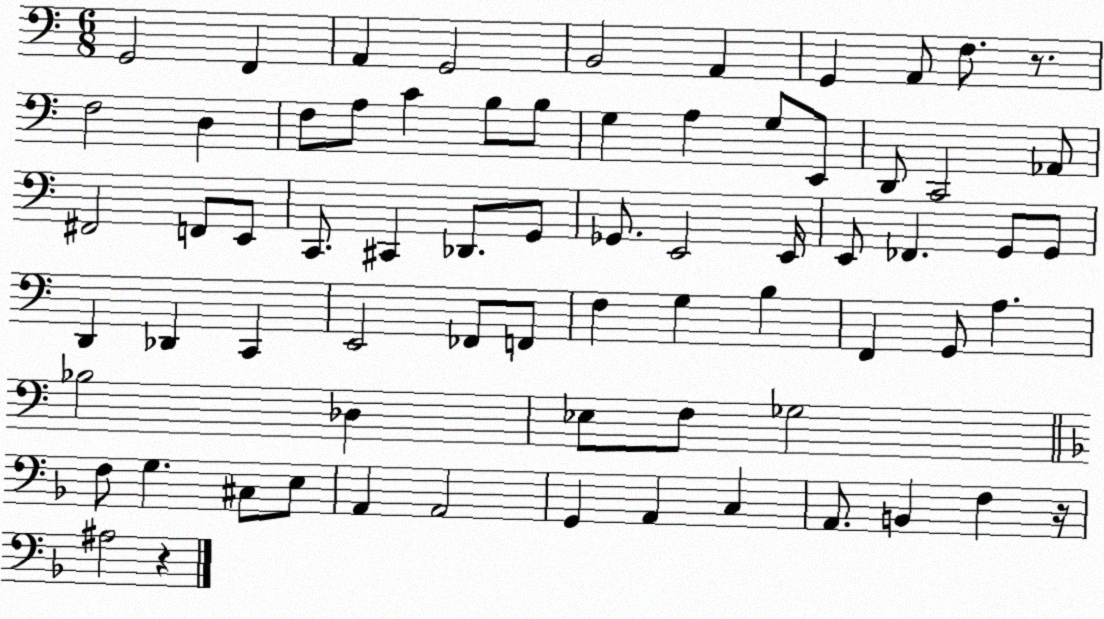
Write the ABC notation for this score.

X:1
T:
M:6/8
L:1/8
K:C clef=bass
G,,4 F,,2 | A,,2 G,,4 | B,,4 A,,2 | G,,2 A,, F,3/2 z3/2 |
F,4 D,2 | F, A, C2 B, B, | G,2 A,2 G, E,, | D,, C,,4 _A,, |
^F,,4 =F,, E,, | C,,3/2 ^C,,2 _D,,3/2 G,, | _G,,3/2 E,,4 E,,/2 | E,, _F,,3 G,, G,, |
D,,2 _D,,2 C,,2 | E,,4 _F,, =F,, | F,2 G,2 B,2 | F,,2 G,, A,3 |
_B,4 _D,2 | _E, F, _G,4 ||
K:Dm clef=bass
F, G,3 ^C, E, | A,,2 A,,4 | G,,2 A,,2 C,2 | A,,3/2 =B,,2 F,2 z/2 |
^A,4 z2 |]